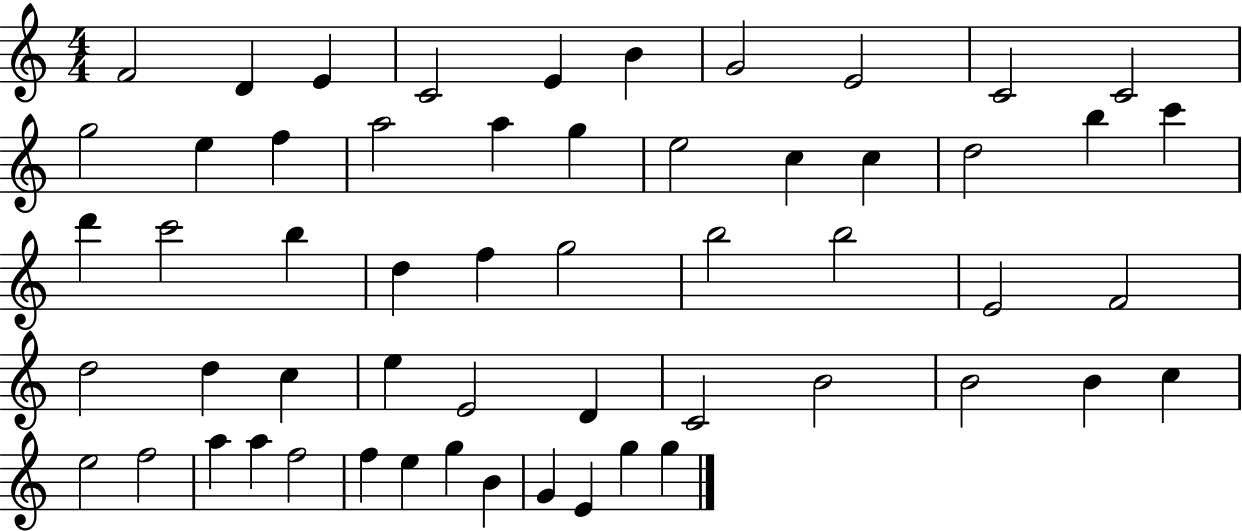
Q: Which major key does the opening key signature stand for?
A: C major